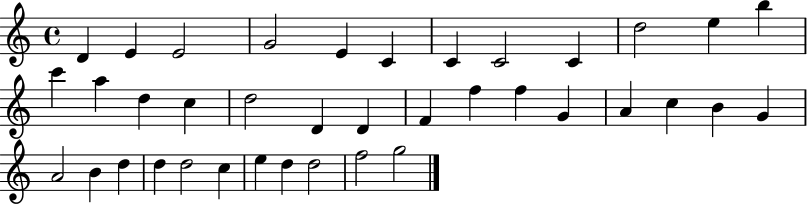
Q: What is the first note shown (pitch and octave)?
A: D4